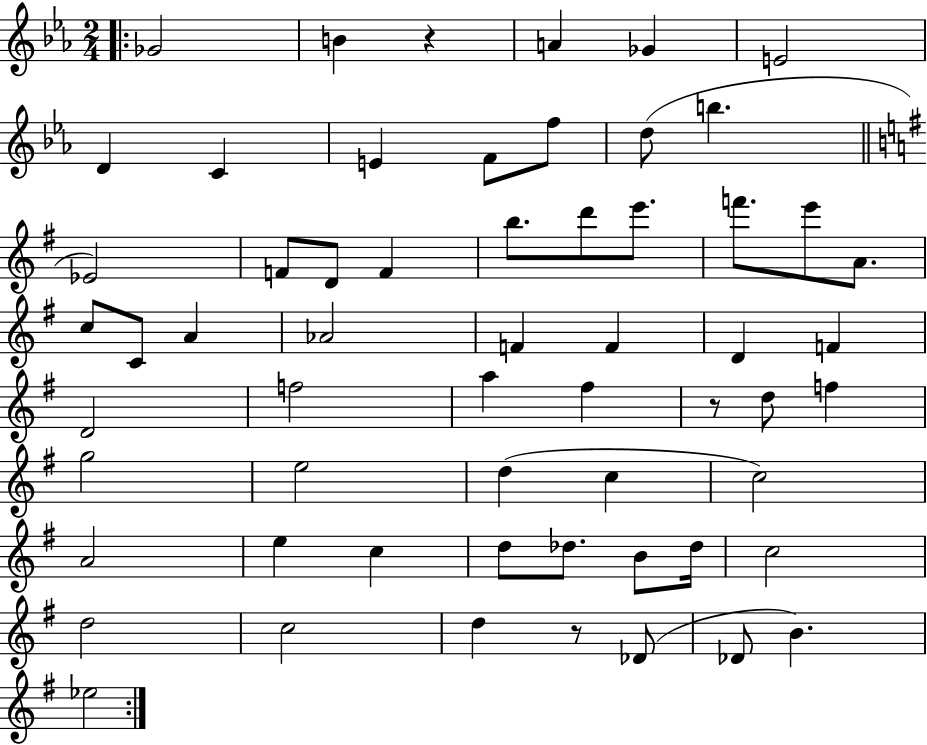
{
  \clef treble
  \numericTimeSignature
  \time 2/4
  \key ees \major
  \repeat volta 2 { \bar ".|:" ges'2 | b'4 r4 | a'4 ges'4 | e'2 | \break d'4 c'4 | e'4 f'8 f''8 | d''8( b''4. | \bar "||" \break \key e \minor ees'2) | f'8 d'8 f'4 | b''8. d'''8 e'''8. | f'''8. e'''8 a'8. | \break c''8 c'8 a'4 | aes'2 | f'4 f'4 | d'4 f'4 | \break d'2 | f''2 | a''4 fis''4 | r8 d''8 f''4 | \break g''2 | e''2 | d''4( c''4 | c''2) | \break a'2 | e''4 c''4 | d''8 des''8. b'8 des''16 | c''2 | \break d''2 | c''2 | d''4 r8 des'8( | des'8 b'4.) | \break ees''2 | }
}